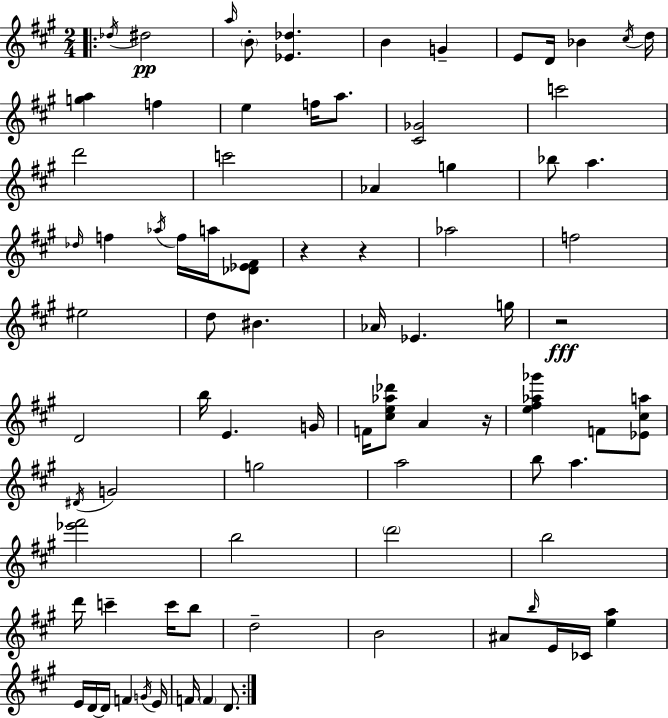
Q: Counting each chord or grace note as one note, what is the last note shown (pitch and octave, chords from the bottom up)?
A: D4